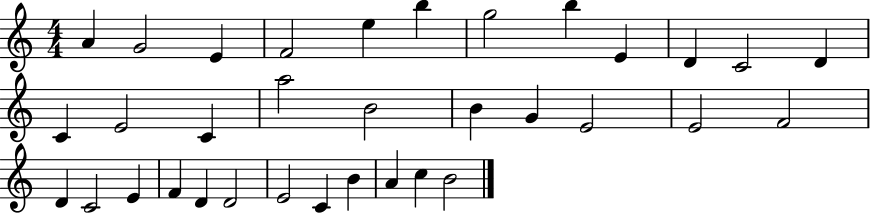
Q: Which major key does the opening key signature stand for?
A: C major